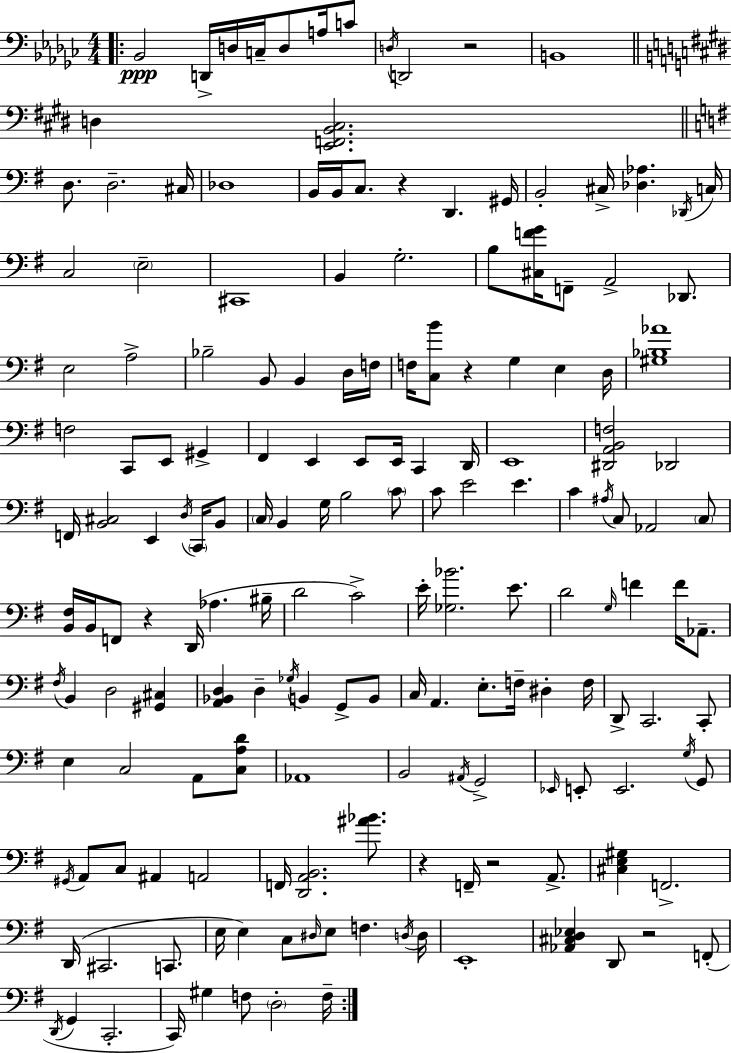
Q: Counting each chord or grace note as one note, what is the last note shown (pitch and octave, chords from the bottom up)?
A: F3